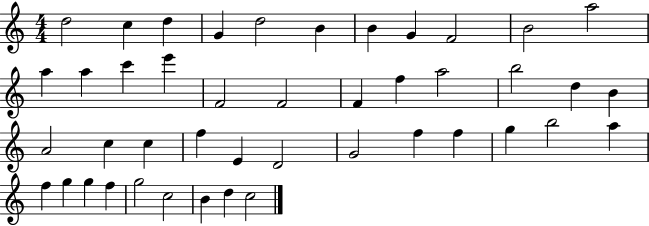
{
  \clef treble
  \numericTimeSignature
  \time 4/4
  \key c \major
  d''2 c''4 d''4 | g'4 d''2 b'4 | b'4 g'4 f'2 | b'2 a''2 | \break a''4 a''4 c'''4 e'''4 | f'2 f'2 | f'4 f''4 a''2 | b''2 d''4 b'4 | \break a'2 c''4 c''4 | f''4 e'4 d'2 | g'2 f''4 f''4 | g''4 b''2 a''4 | \break f''4 g''4 g''4 f''4 | g''2 c''2 | b'4 d''4 c''2 | \bar "|."
}